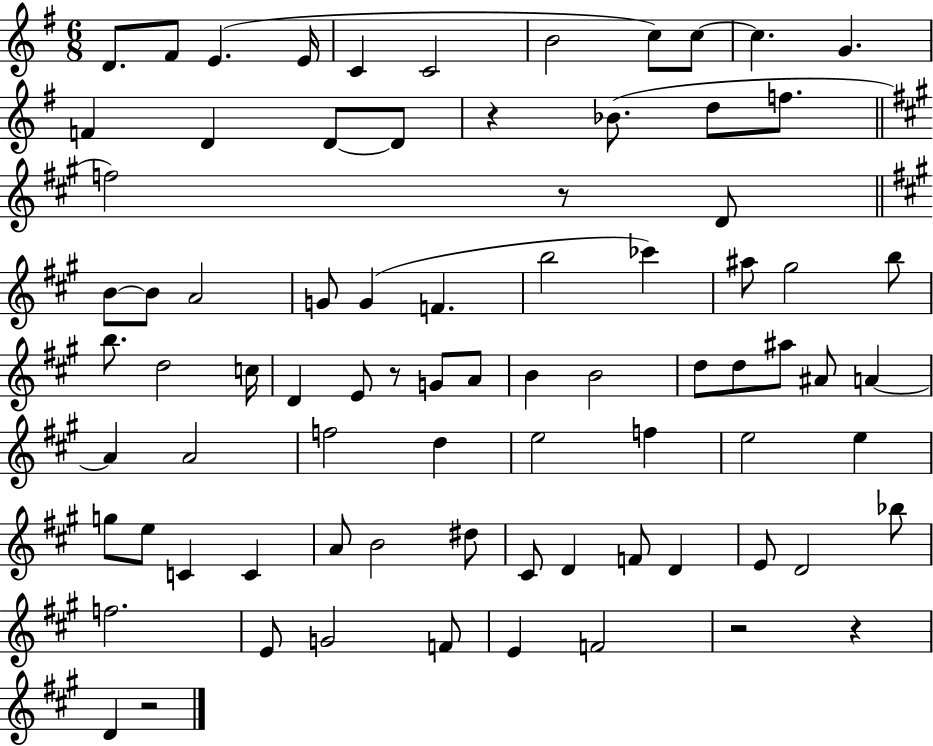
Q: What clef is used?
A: treble